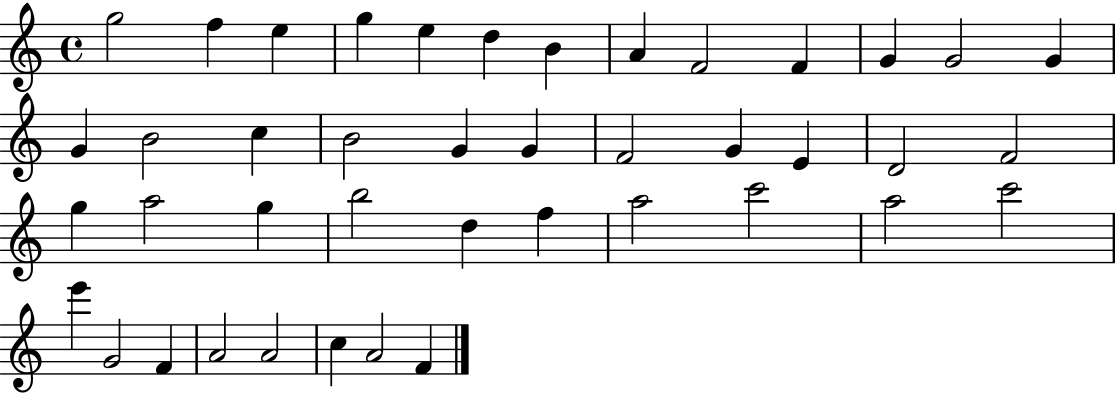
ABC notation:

X:1
T:
M:C
L:1/8
K:C
g4 f2 e2 | g2 e2 d2 B2 | A2 F4 F2 | G2 G4 G2 |
G2 B4 c2 | B4 G2 G2 | F4 G2 E2 | D4 F4 |
g2 a4 g2 | b4 d2 f2 | a4 c'4 | a4 c'4 |
e'2 G4 F2 | A4 A4 | c2 A4 F2 |]